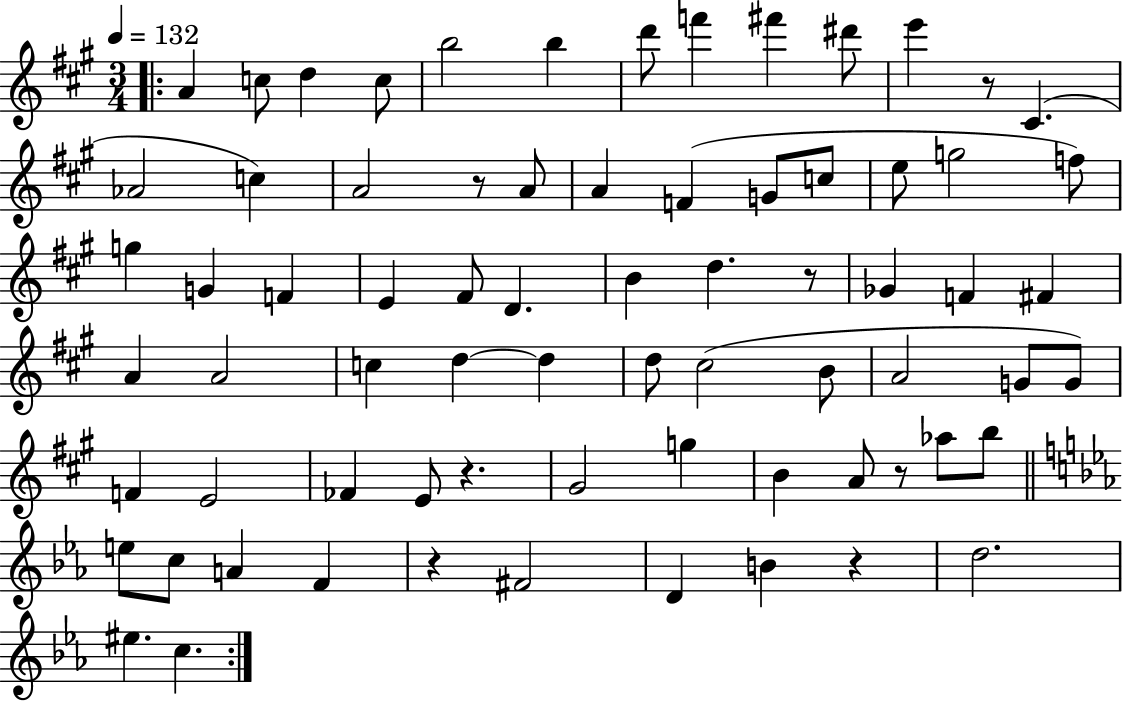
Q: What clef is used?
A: treble